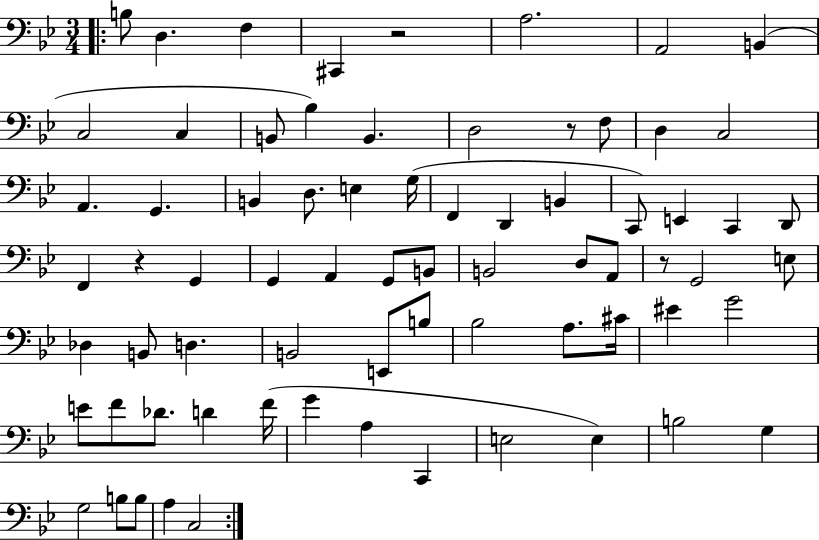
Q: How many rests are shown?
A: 4